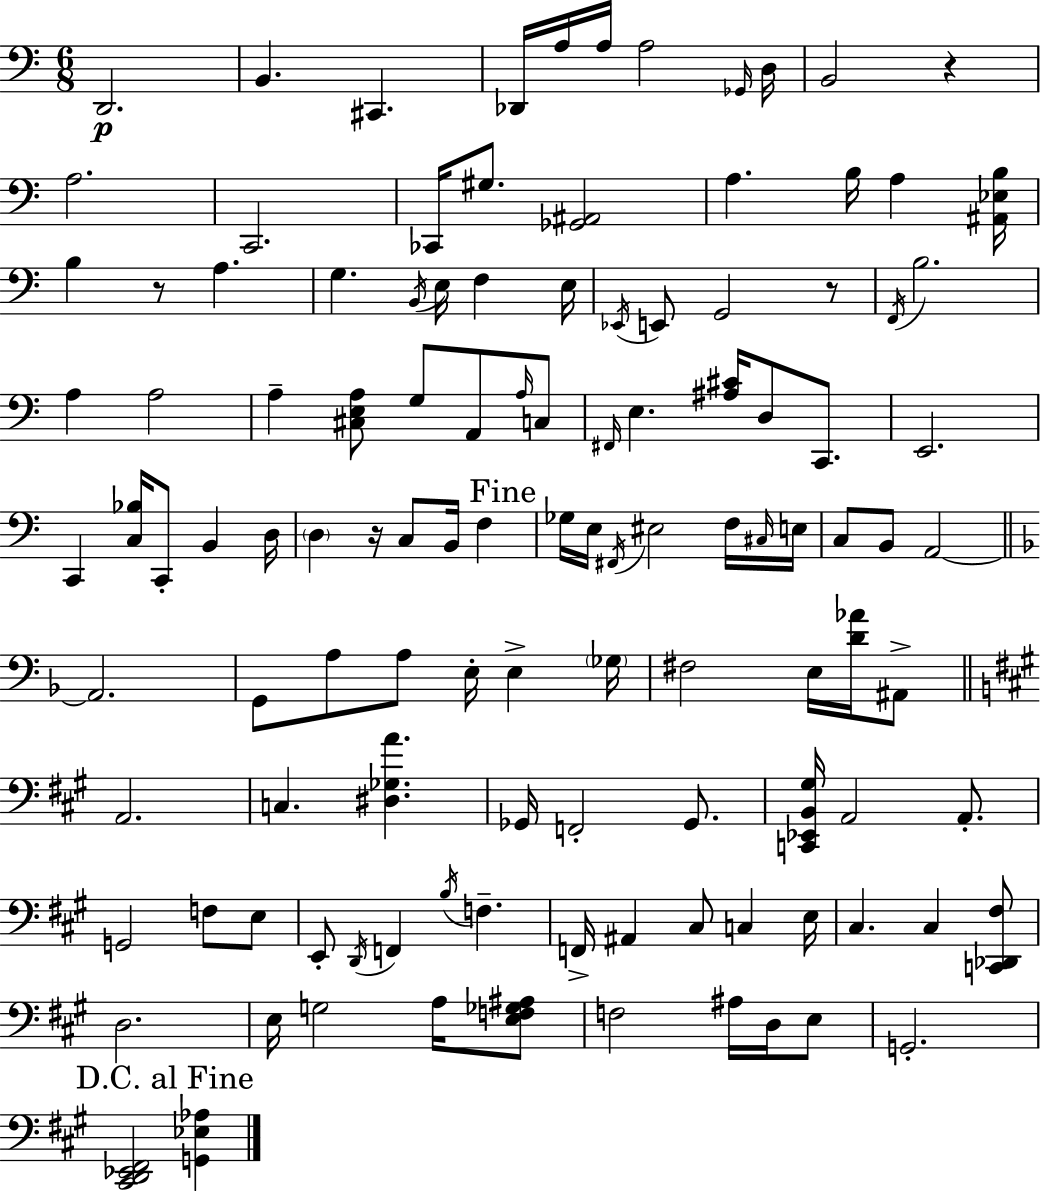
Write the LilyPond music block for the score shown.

{
  \clef bass
  \numericTimeSignature
  \time 6/8
  \key a \minor
  d,2.\p | b,4. cis,4. | des,16 a16 a16 a2 \grace { ges,16 } d16 | b,2 r4 | \break a2. | c,2. | ces,16 gis8. <ges, ais,>2 | a4. b16 a4 <ais, ees b>16 | \break b4 r8 a4. | g4. \acciaccatura { b,16 } e16 f4 e16 | \acciaccatura { ees,16 } e,8 g,2 r8 | \acciaccatura { f,16 } b2. | \break a4 a2 | a4-- <cis e a>8 g8 a,8 \grace { a16 } c8 | \grace { fis,16 } e4. <ais cis'>16 d8 c,8. | e,2. | \break c,4 <c bes>16 c,8-. b,4 d16 | \parenthesize d4 r16 c8 b,16 f4 | \once \override Score.RehearsalMark.break-visibility = #begin-of-line-invisible \once \override Score.RehearsalMark.self-alignment-X = #RIGHT \mark "Fine" ges16 e16 \acciaccatura { fis,16 } eis2 f16 \grace { cis16 } e16 | c8 b,8 a,2~ | \break \bar "||" \break \key f \major a,2. | g,8 a8 a8 e16-. e4-> \parenthesize ges16 | fis2 e16 <d' aes'>16 ais,8-> | \bar "||" \break \key a \major a,2. | c4. <dis ges a'>4. | ges,16 f,2-. ges,8. | <c, ees, b, gis>16 a,2 a,8.-. | \break g,2 f8 e8 | e,8-. \acciaccatura { d,16 } f,4 \acciaccatura { b16 } f4.-- | f,16-> ais,4 cis8 c4 e16 | cis4. cis4 <c, des, fis>8 | \break d2. | e16 g2 a16 <e f ges ais>8 | f2 ais16 d16 e8 | g,2.-. | \break <cis, d, ees, fis,>2 <g, ees aes>4 | \once \override Score.RehearsalMark.break-visibility = #begin-of-line-invisible \once \override Score.RehearsalMark.self-alignment-X = #RIGHT \mark "D.C. al Fine" \bar "|."
}